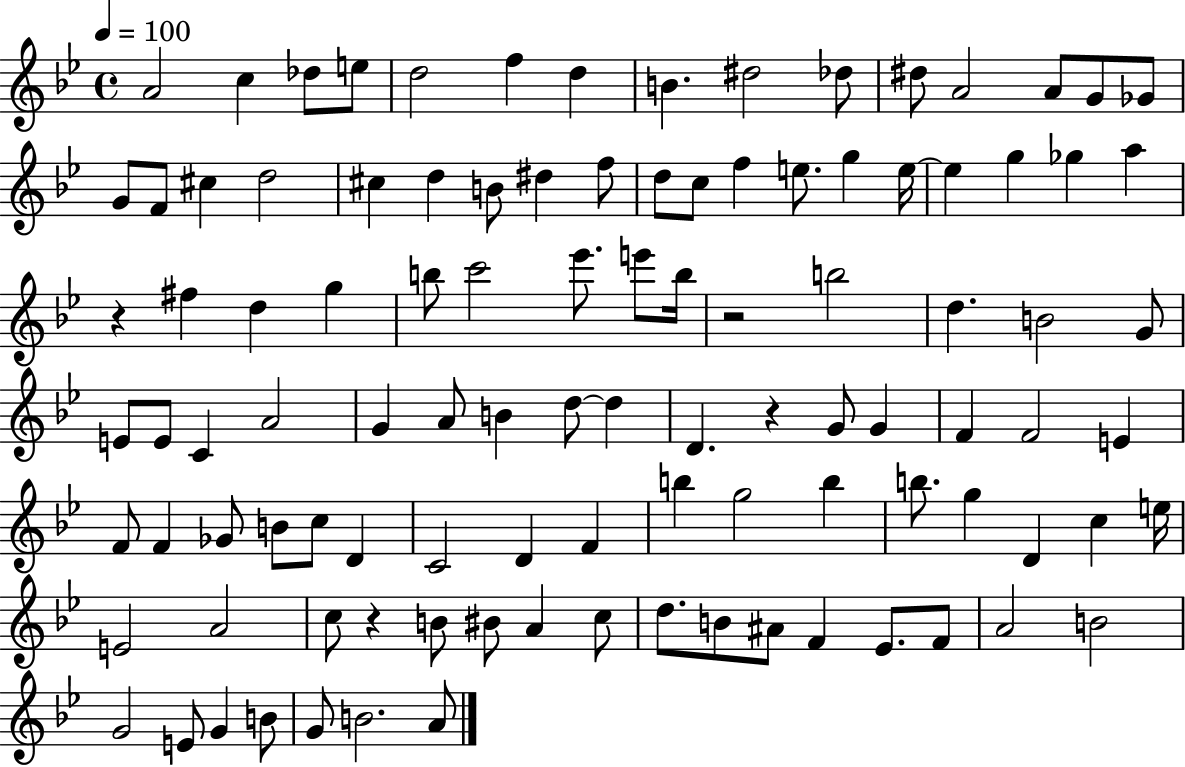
X:1
T:
M:C
L:1/8
Q:1/4=100
K:Bb
A4 c2 _d =e | d4 f2 d2 | =B3 ^d4 _d | ^d A4 A G _G |
G F ^c2 d4 | ^c2 d2 =B ^d2 f | d c f2 =e3/2 g2 =e/2- | =e2 g2 _g2 a2 |
z2 ^f2 d2 g2 | =b c'4 e'3/2 =e' =b/2 | z4 =b4 | d3 =B4 G |
=E =E C2 A4 | G2 A =B2 d- d2 | D3 z2 G G2 | F2 F4 =E2 |
F F2 _G =B c D2 | C4 D2 F2 | =b2 g4 =b2 | =b3/2 g2 D2 c2 =e/2 |
=E4 A4 | c z2 =B ^B A2 c | d3/2 =B ^A F2 E3/2 F | A4 =B4 |
G4 =E G2 =B | G =B6 A |]